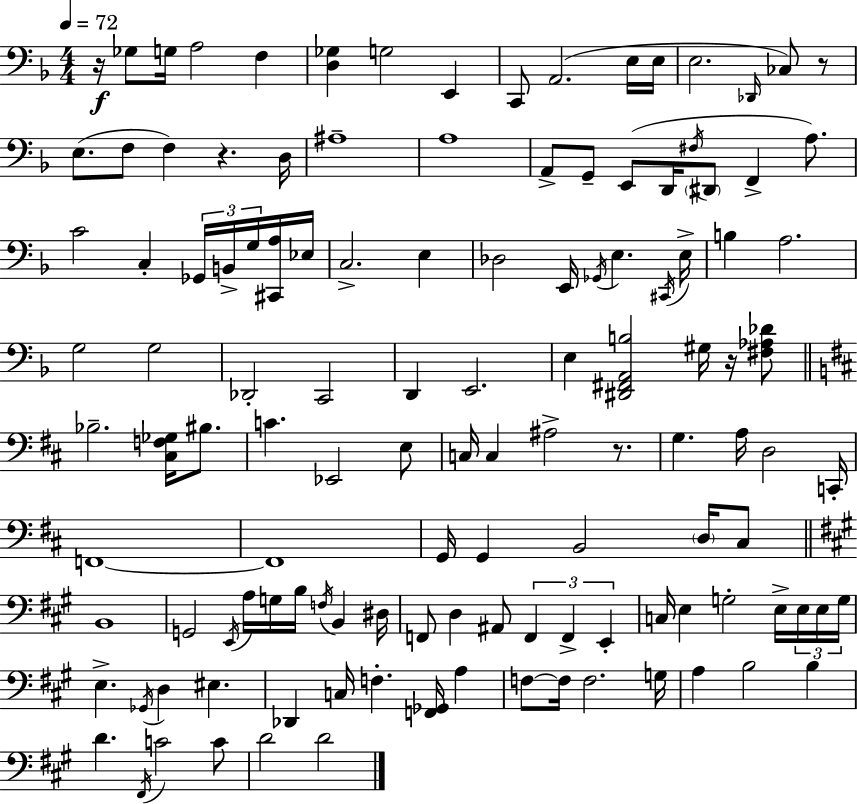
X:1
T:
M:4/4
L:1/8
Q:1/4=72
K:F clef=bass
!f!z/2 _G, =G,/2 A,4 F,2 | [D,_G,]2 =G,4 E,,2 | C,, (A,,6 E,/2 E,/2 | E,6 {_D,,/2} _C,) z |
(E,3/2 F, F,2) z3 D,/2 | !tenuto!^A,8 | A,8 | !accent!A,, !tenuto!G,, (E,, D,,/2 {/^F,/2} ^D,, !accent!=F,,2 A,3/2) |
C4 .C,2 (3_G,,/2 !accent!=B,,/2 =G,/2 [^C,,A,]/2 _E,/2 | !accent!C,6 E,2 | _D,4 E,,/2 {/_G,,/2} E,3 {/^C,,/2} !accent!E,/2 | =B,2 A,6 |
G,4 G,4 | ._D,,4 C,,4 | D,,2 E,,6 | E,2 [^D,,^F,,A,,=B,]4 ^G,/2 z/2 [^F,_A,_D] ||
K:Bm clef=bass
!tenuto!_B,6 [C,=F,_G,]/2 ^B,3/2 | =C3 _E,,4 =E, | =C,/2 =C,2 !accent!^A,4 z3/2 | G,3 A,/2 D,4 .=C,,/2 |
=F,,8- | =F,,8 | G,,/2 G,,2 B,,4 D,/2 C, ||
K:A clef=bass
B,,8 | =G,,4 {/E,,/2} A,/2 =G,/2 B,/2 {/=F,/2} B,,2 ^D,/2 | =F,, D,2 ^A,, (3=F,,2 !accent!=F,,2 .E,,2 | =C,/2 E,2 .=G,4 !accent!E,/2 (3E,/2 E,/2 =G,/2 |
!accent!E,3 {/_G,,/2} D,2 ^E,3 | _D,,2 =C,/2 .=F,3 [=F,,_G,,]/2 A,2 | =F,- =F,/2 =F,6 =G,/2 | A,2 B,4 B,2 |
D3 {/F,,/2} =C4 =C | D4 D4 |]